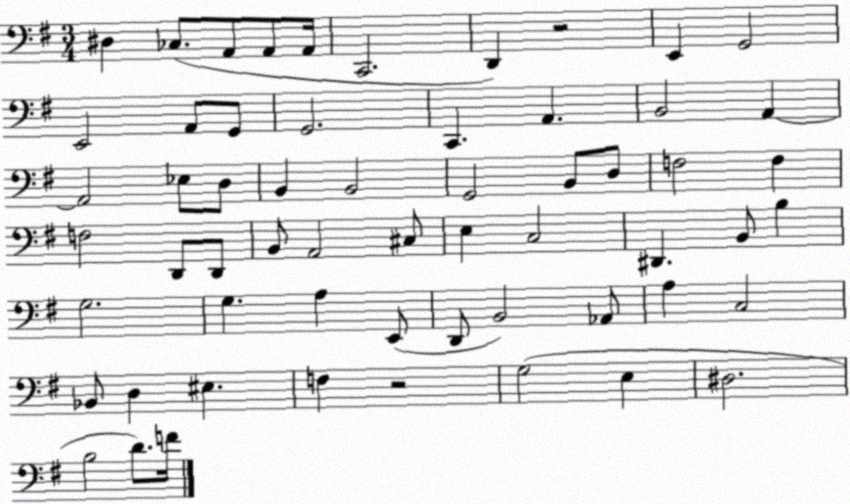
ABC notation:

X:1
T:
M:3/4
L:1/8
K:G clef=bass
^D,2 (_C,3/2 A,, A,, A,,/2 | C,,6 | D,,2) z4 | E,,2 G,,4 |
E,,4 A,, G,, | G,,6 | C,,3 A,,3 | B,,4 A,,2- |
A,,4 _E, D, | B,,2 B,,4 | G,,4 B,, D, | =F,4 =F,2 |
=F,4 D,, D,, | B,, A,,4 ^C, | E,2 C,4 | ^D,,3 B,, B,2 |
G,6 | G,3 A,2 (E,, | D,, B,,4) _A,, | A,2 C,4 |
_B,, D,2 ^E,3 | =F,2 z4 | (G,4 E,2 | ^D,6 |
B,4 D3/2) =F/2 |]